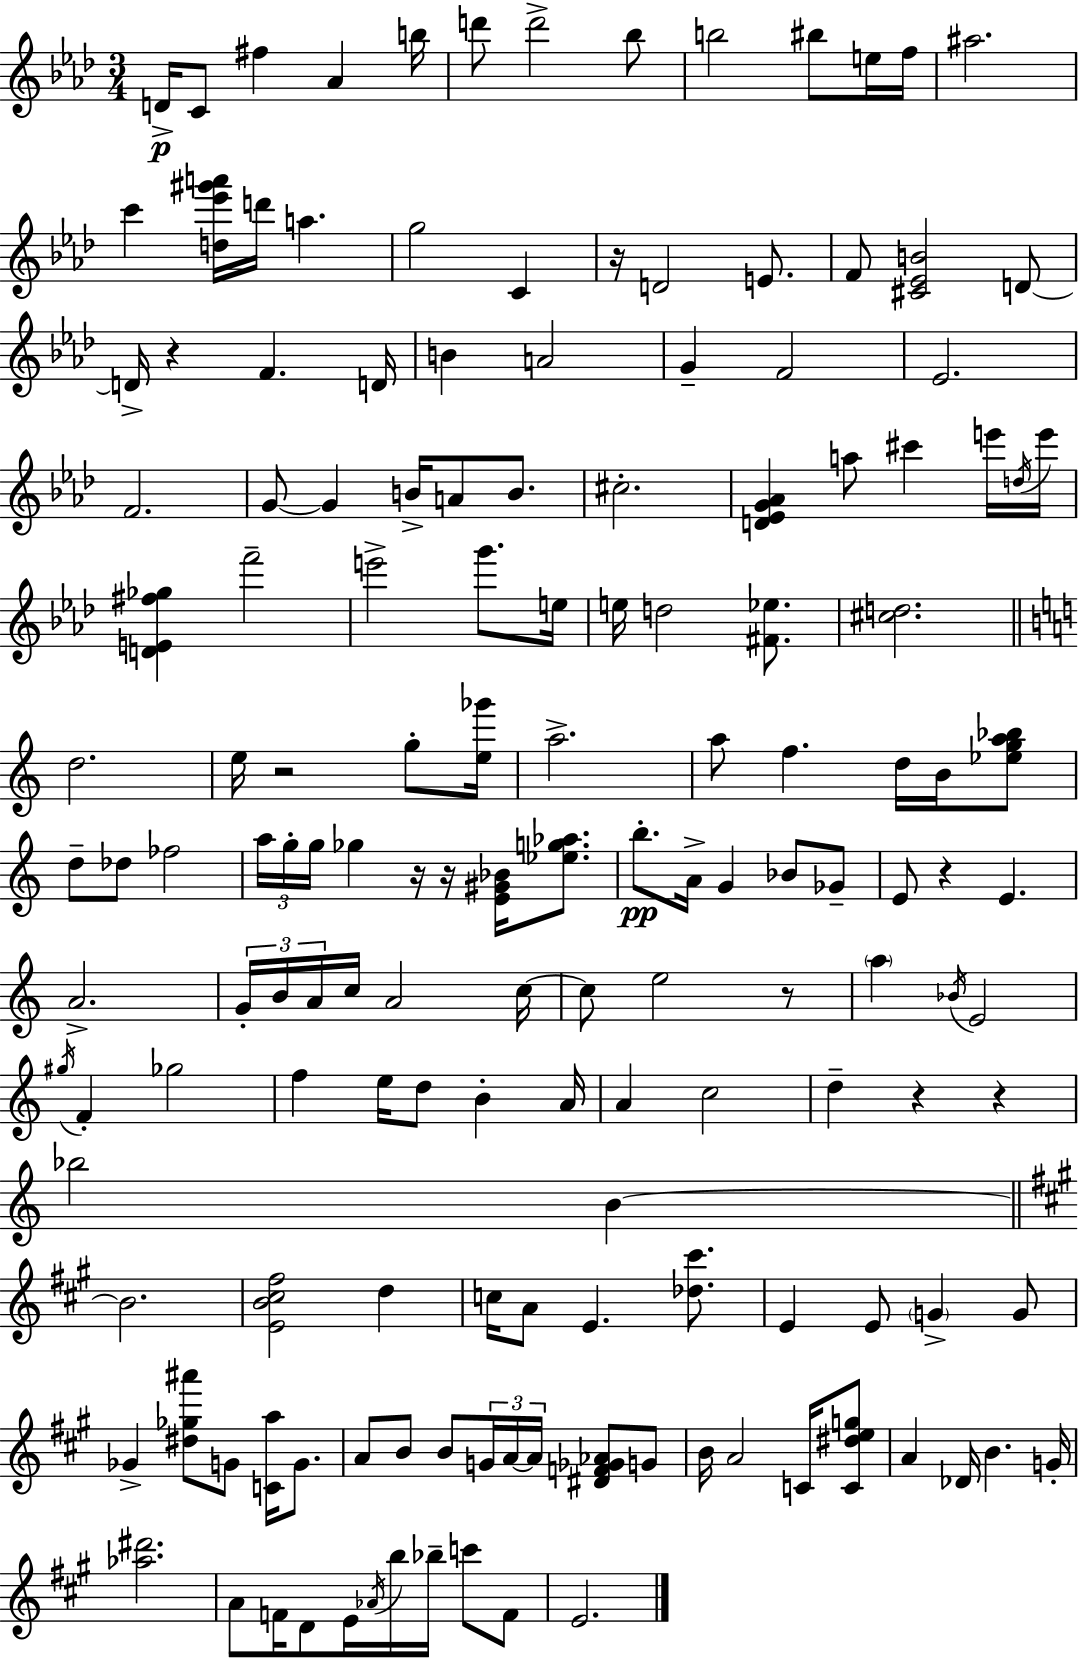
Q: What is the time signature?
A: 3/4